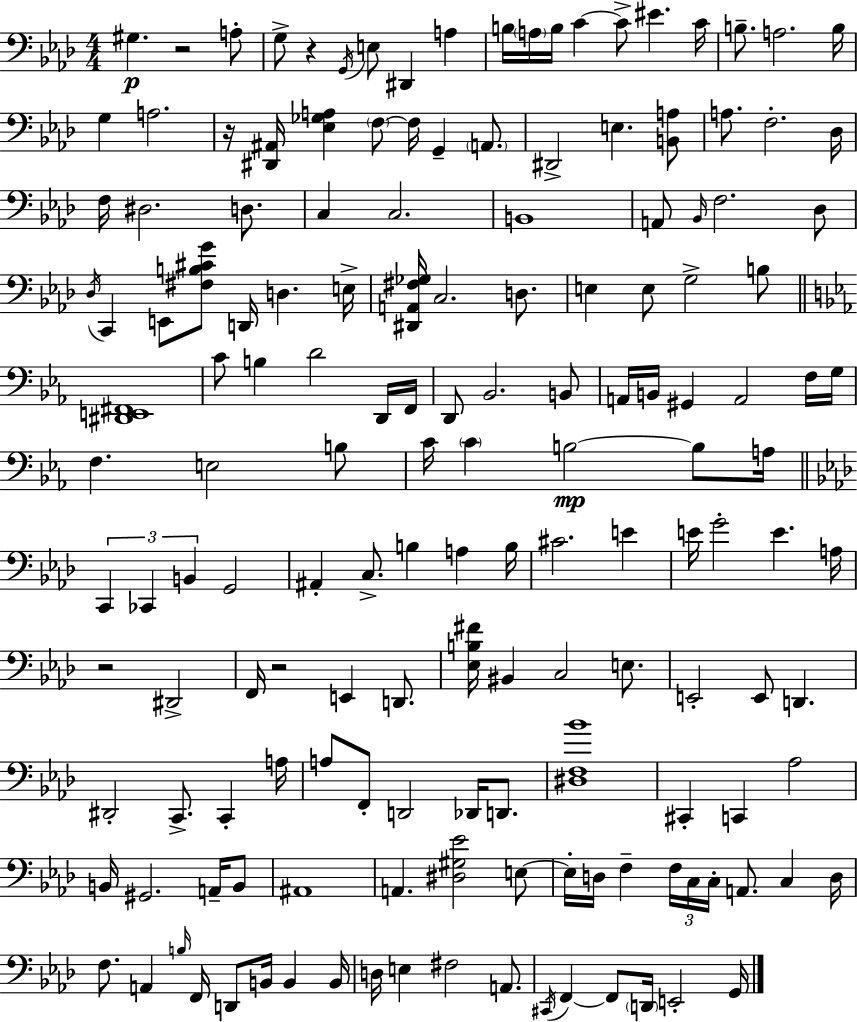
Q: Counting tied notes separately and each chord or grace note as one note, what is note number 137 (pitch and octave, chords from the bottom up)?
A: B3